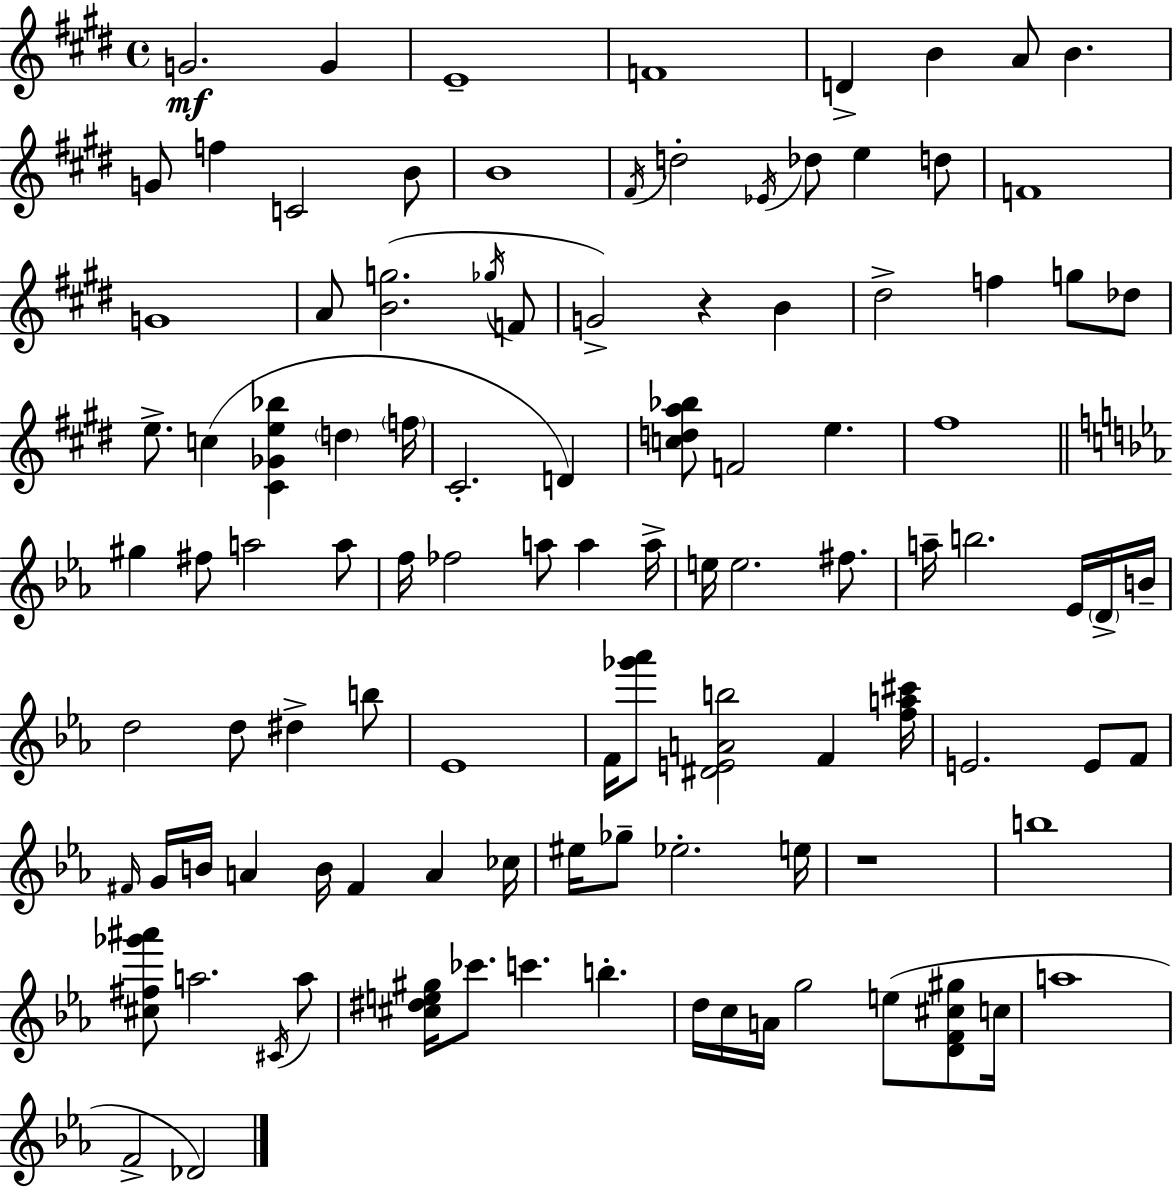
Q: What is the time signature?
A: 4/4